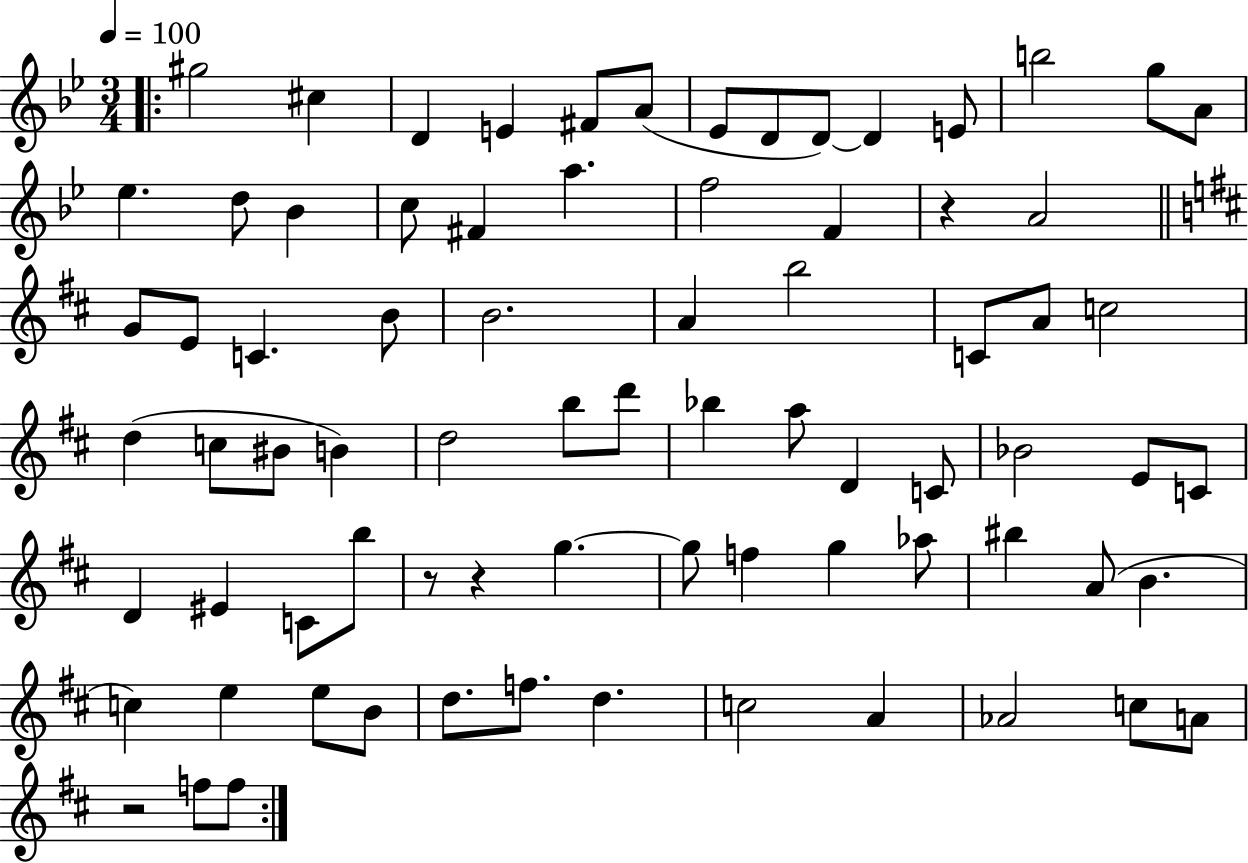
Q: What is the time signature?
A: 3/4